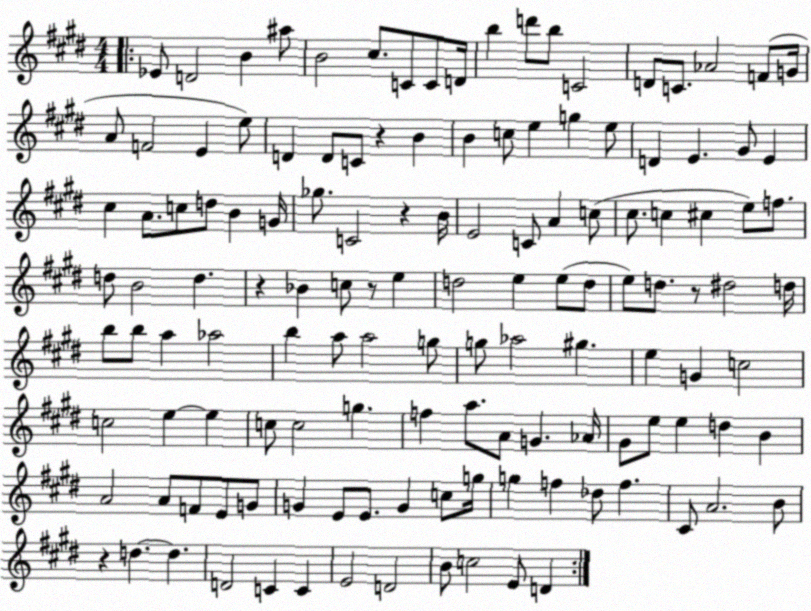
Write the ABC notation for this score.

X:1
T:
M:4/4
L:1/8
K:E
|: _E =D4 B2 ^a | B4 c3/2 =C =C =D/2 | b2 =d' b =C4 | =D =C3/2 _A4 (=F =G/2 |
A =F4 E2 e) | =D2 =D =C z2 B2 | B2 =c e2 =g2 e | =D2 E3 G E2 |
c2 A3/2 =c =d B2 =G/2 | _g3/2 =C4 z2 B/2 | E4 =C A2 (=c | c3/2 =c2 ^c2 e) =f3/2 |
=d B4 =d3 | z2 _B2 =c z e2 | =d4 e2 (e =d | e) =d3/2 z ^d4 =d/2 |
b b a2 _a4 | b2 a a4 =g | =g _a4 ^g3 | e2 =G2 =c4 |
=c4 e2- e2 | =c =c4 =g3 | =f2 a3/2 A =G3 _A/2 | G e e2 =d2 B2 |
A4 A =F E =G | =G2 E E3/2 =G2 =c =g/2 | =g2 =f2 _d =f3 | C A6 B |
z2 =d3- =d3 | =D4 =C2 =C2 | E4 =D4 | B =c4 E =D2 :|